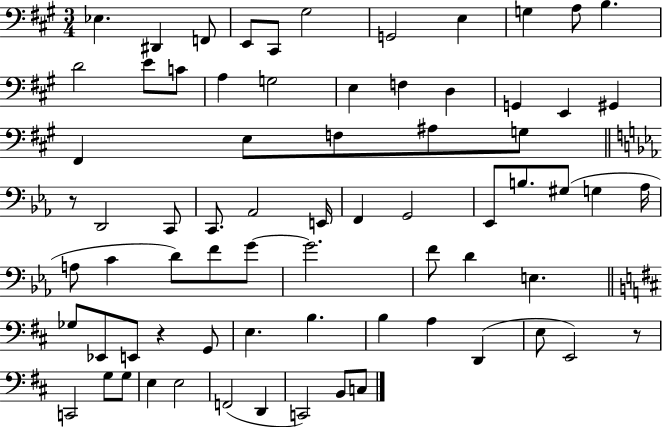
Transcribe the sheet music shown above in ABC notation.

X:1
T:
M:3/4
L:1/8
K:A clef=bass
_E,3 ^D,,2 =F,, | E,, C,, G,4 | =G,,4 E,2 | =G,2 A, B,3 |
D4 E =C | A,2 =G,4 | E,2 =F,2 D,2 | =G,,2 E,,2 ^G,,2 |
F,,2 E, =F, ^A, =G, ||
K:Cm clef=bass
z D,,4 C,, | C,,3/2 A,,4 =E,,/2 | F,,2 G,,4 | E,, =B,3/2 (^G, =G,2 A,/2 |
=A, C2 D) F G- | G6 | F D2 =E,3 ||
K:D clef=bass
_G, _E,, =E,, z2 =G,, | E,3 B,3 | B,2 A,2 (D,,2 | E, E,,4) z |
=C,,4 G, G, | E,2 E,4 | (=F,,4 D,,2 | =C,,4) B,, =C, |]